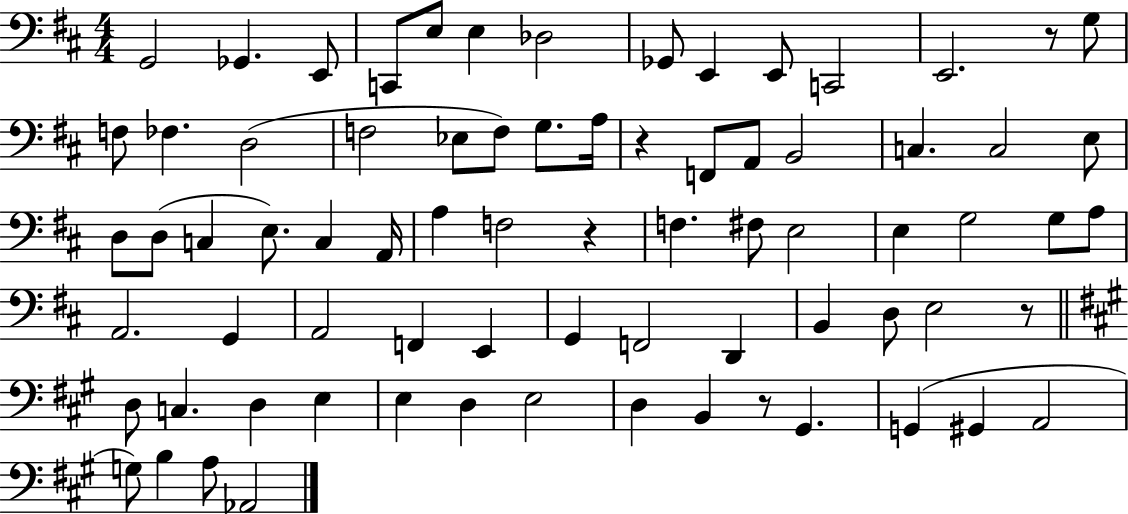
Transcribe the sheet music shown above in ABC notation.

X:1
T:
M:4/4
L:1/8
K:D clef=bass
G,,4 _G,,3 E,, | =C,, E, E,2 _D,4 | _G,, E,,2 E,, =C,,4 | E,,6 z G, |
=F, _F,3 (D,4 | =F,4 _E, =F,) G,3/2 A,/2 | z2 =F,, A,, B,,4 | =C,3 =C,4 E, |
D, (D, =C,2 E,3/2) =C,2 A,,/2 | A,2 =F,4 z2 | =F,3 ^F, E,4 | E,2 G,4 G, A, |
A,,6 G,,2 | A,,4 =F,,2 E,,2 | G,,2 =F,,4 D,,2 | B,,2 D, E,4 z ||
K:A clef=bass
D, =C,3 D,2 E,2 | E,2 D,2 E,4 | D,2 B,,2 z G,,3 | (=G,,2 ^G,,2 A,,4 |
=G,) B,2 A, _A,,4 |]